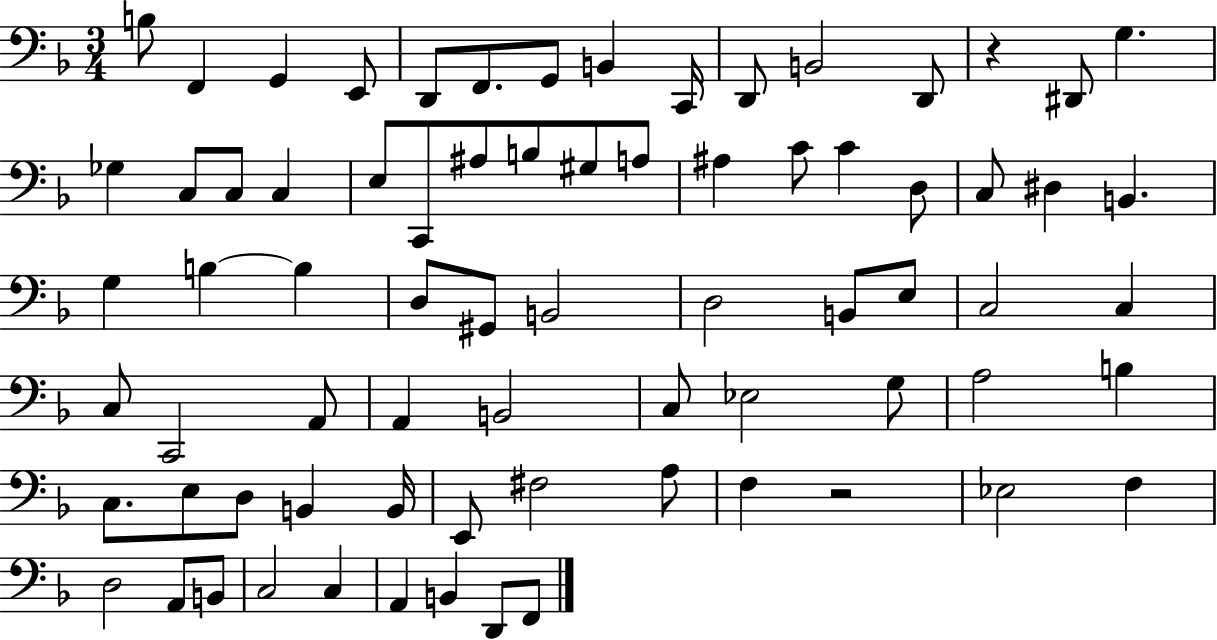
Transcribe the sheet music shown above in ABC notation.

X:1
T:
M:3/4
L:1/8
K:F clef=bass
=B, F,,2 G,,2 E,, | D,, F,,3/2 G,, =B,,2 C,,/2 | D,, =B,,4 D,, | z2 ^D,, G,3 |
_G,2 C, C, C,2 | E, C,, ^A, =B, ^G, =A, | ^A,2 C C2 D, | C, ^D,2 =B,,3 |
G,2 =B,2- =B,2 | D, ^G,, =B,,4 | D,4 =B,, E, | C,4 C,2 |
C, C,,4 A,, | A,,2 =B,,4 | C, _E,4 G, | A,4 =B,2 |
C,3/2 E, D, =B,,2 =B,,/2 | E,, ^F,4 A, | F,2 z4 | _E,4 F,2 |
D,4 A,, =B,, | C,4 C,2 | A,,2 =B,,2 D,, F,, |]